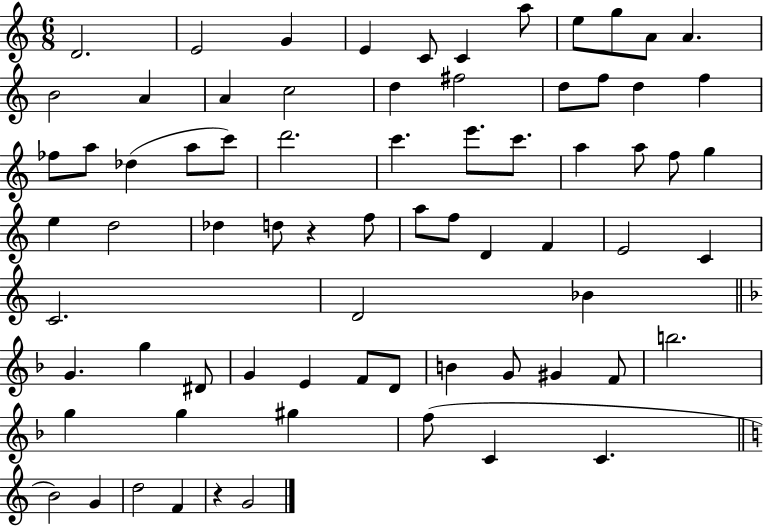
D4/h. E4/h G4/q E4/q C4/e C4/q A5/e E5/e G5/e A4/e A4/q. B4/h A4/q A4/q C5/h D5/q F#5/h D5/e F5/e D5/q F5/q Fb5/e A5/e Db5/q A5/e C6/e D6/h. C6/q. E6/e. C6/e. A5/q A5/e F5/e G5/q E5/q D5/h Db5/q D5/e R/q F5/e A5/e F5/e D4/q F4/q E4/h C4/q C4/h. D4/h Bb4/q G4/q. G5/q D#4/e G4/q E4/q F4/e D4/e B4/q G4/e G#4/q F4/e B5/h. G5/q G5/q G#5/q F5/e C4/q C4/q. B4/h G4/q D5/h F4/q R/q G4/h